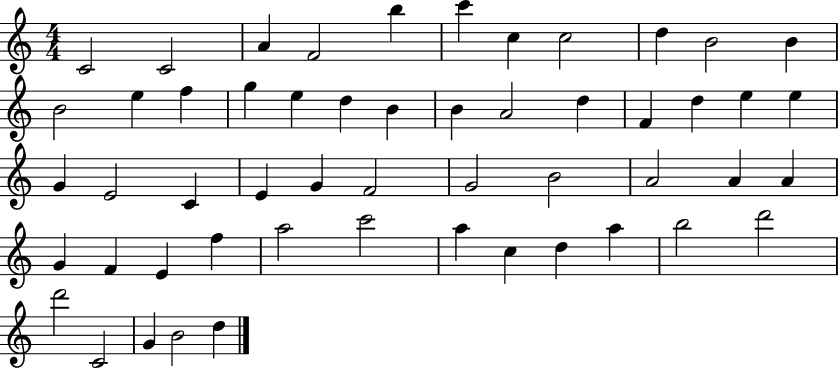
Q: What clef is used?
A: treble